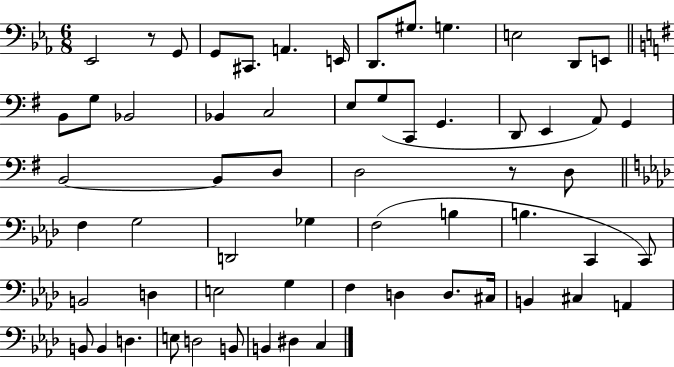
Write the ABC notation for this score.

X:1
T:
M:6/8
L:1/8
K:Eb clef=bass
E,,4 z G,, | G,, ^C,,3/2 =A,,3 =E,,/2 | D,,3/2 ^G,3/2 =G,3 | =E,4 D,, =E,, ||
K:G clef=bass
B,, G, _B,,4 | _B,,2 C,4 | E, (G, C,, G,,3 | D,, E,,2 A,,) G,,2 |
B,,4- B,, D, | D,4 z D, ||
K:Ab clef=bass
F,2 G,4 | =D,,4 _G,2 | (F,4 =B,2 | =B,3 C,,2 C,,) |
=B,,4 =D,2 | =E,4 G,2 | F,2 =D,2 =D,3/2 ^C,/2 | =B,,2 ^C,2 =A,,2 |
=B,, =B,,2 =D,3 | =E, =D,4 =B,, | =B,,2 ^D,2 C,2 |]